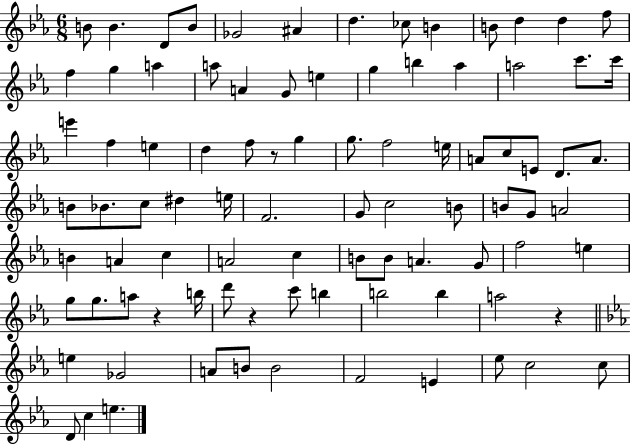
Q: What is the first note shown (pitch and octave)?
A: B4